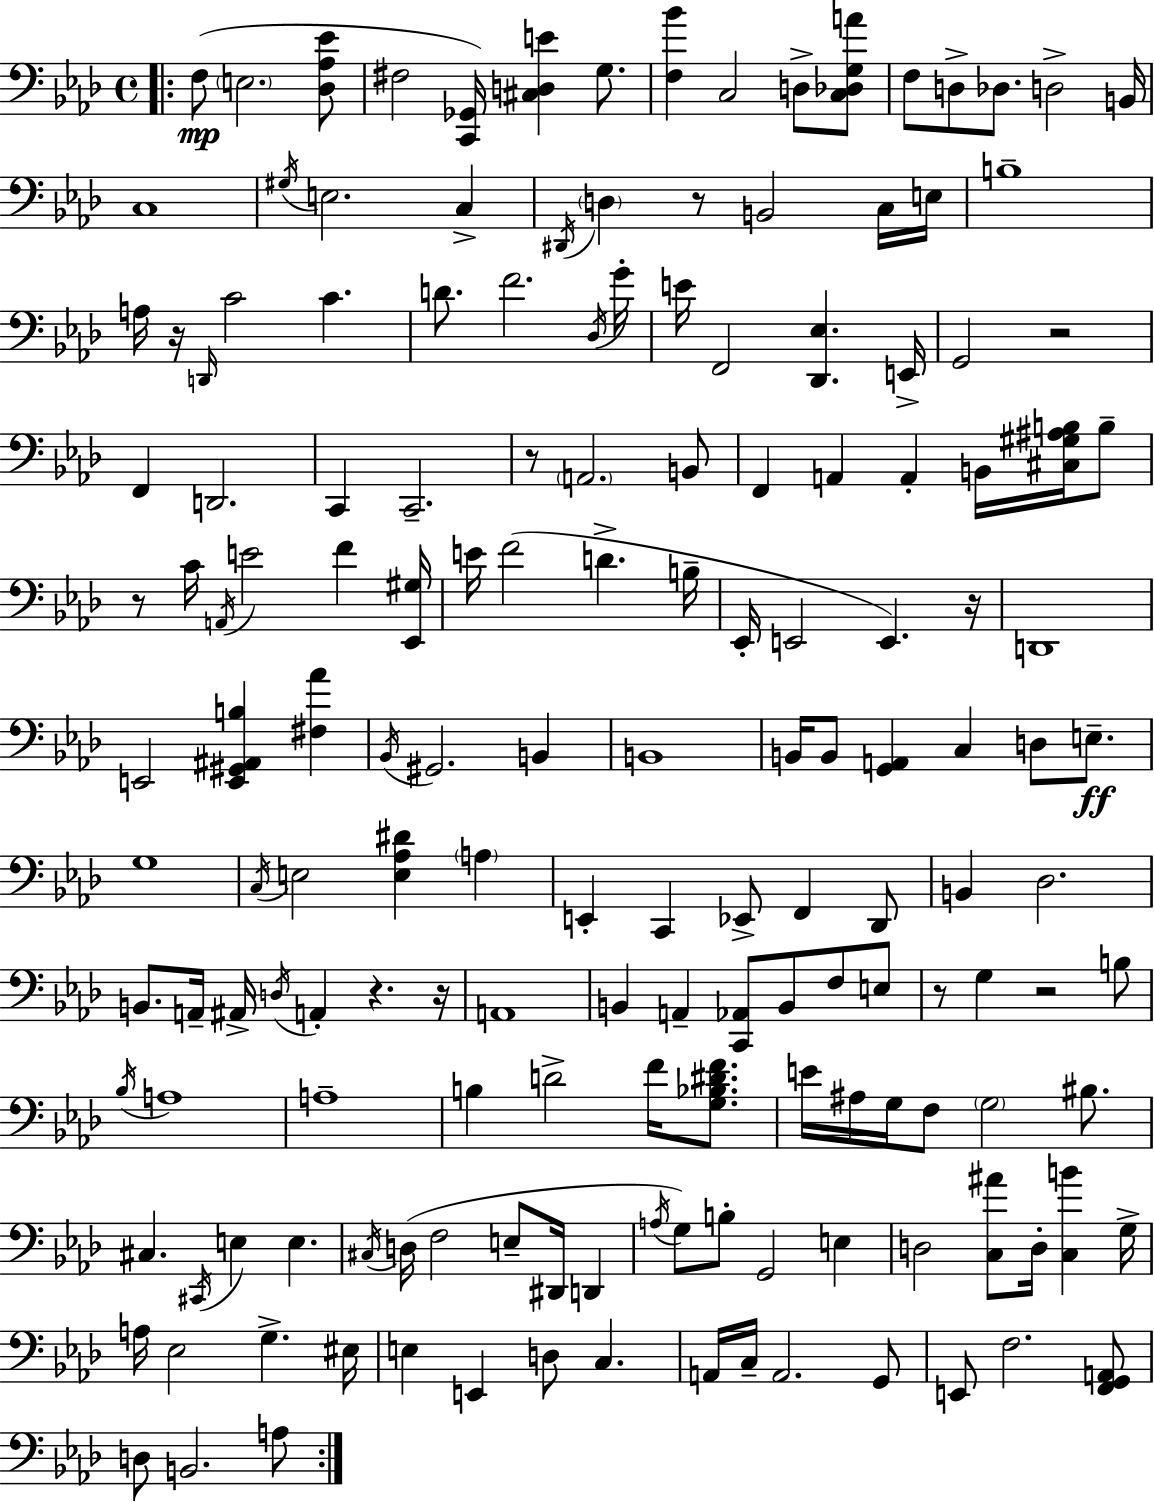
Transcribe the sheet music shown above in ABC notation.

X:1
T:
M:C
L:1/8
K:Ab clef=bass
|: (!mp!F, =E,6 [D,A,_E] | ^F,4 [C,,_G,,]/2) [^C,=D,=E]2 =G,3/2 | [F,B]2 C,4 !accent!=D, [C,_D,G,=A] | F, !accent!=D, _D,3/2 !accent!=D,4 =B,,/2 |
C,8 | {/^G,/2} =E,6 !accent!C,2 | {/^D,,/2} =D,2 z =B,,4 C,/2 =E,/2 | !tenuto!=B,8 |
=A,/2 z/2 {=D,,/2} C4 C3 | =D3/2 F6 {/_D,/2} .G/2 | =E/2 F,,4 [D,,_E,]3 !accent!=E,,/2 | G,,4 z4 |
F,,2 =D,,6 | C,,2 !tenuto!C,,6 | z =A,,6 =B,, | F,,2 =A,,2 .=A,,2 =B,,/2 [^C,^G,^A,=B,]/2 !tenuto!=B, |
z C/2 {/=A,,/2} =E4 F2 [_E,,^G,]/2 | =E/2 (F4 !accent!=D3 !tenuto!=B,/2 | .E,,/2 =E,,4 =E,,3) z/2 | =D,,8 |
=E,,4 [=E,,^G,,^A,,=B,]2 [^F,_A]2 | {/B,,/2} ^G,,6 =B,,2 | =B,,8 | =B,,/2 =B,, [G,,=A,,]2 C,2 =D, !ff!!tenuto!=E,3/2 |
G,8 | {/C,/2} =E,4 [=E,A,^D]2 =A,2 | .=E,,2 C,,2 !accent!_E,, F,,2 D,, | =B,,2 D,6 |
=B,,3/2 !tenuto!=A,,/2 !accent!^A,,/2 {/=D,/2} .=A,,2 z3 z/2 | =A,,8 | =B,,2 !tenuto!=A,,2 [C,,_A,,] =B,, F, =E, | z G,2 z4 =B, |
{/B,/2} =A,8 | !tenuto!=A,8 | =B,2 !accent!=D4 F/2 [G,_B,^DF]3/2 | =E/2 ^A,/2 G,/2 F, G,4 ^B,3/2 |
^C,3 {/^C,,/2} =E,2 =E,3 | {/^C,/2} (=D,/2 F,4 !tenuto!=E, ^D,,/2 =D,,2 | {/=A,/2} G,) .=B, G,,4 =E,2 | =D,4 [C,^A] .=D,/2 [C,=B]2 !accent!G,/2 |
=A,/2 E,4 !accent!G,3 ^E,/2 | =E,2 =E,,2 =D, C,3 | =A,,/2 !tenuto!C,/2 =A,,6 G,, | =E,, F,6 [F,,G,,=A,,] |
=D, =B,,6 =A, :|